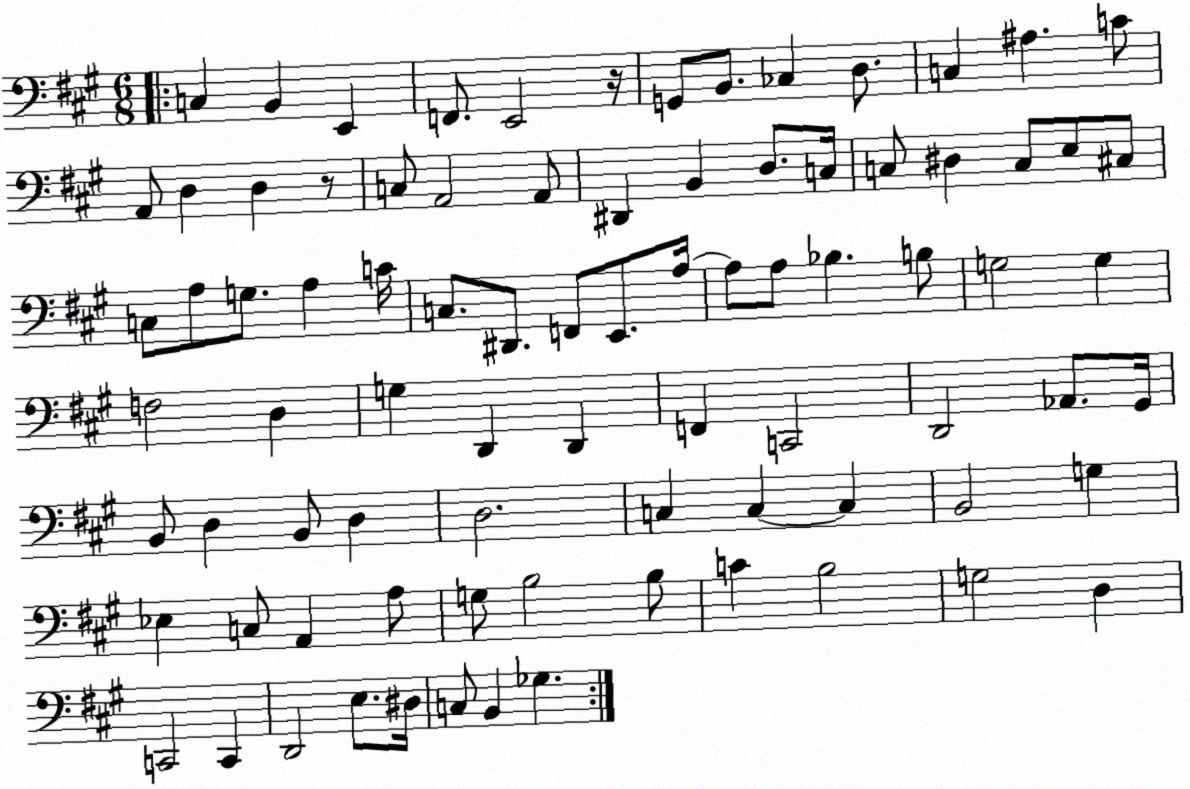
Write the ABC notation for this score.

X:1
T:
M:6/8
L:1/8
K:A clef=bass
|: =C,2 B,,2 E,,2 | =F,,3/2 E,,4 z/2 | =G,, B,,3/2 _C,2 D,3/2 | =C,2 ^A,3 =C |
A,, D,2 D,2 z | =C, A,,4 A,, | ^D,,2 B,,2 =D,3/2 =C,/2 | =C, ^D,2 =C, E, ^C, |
=C, A, =G,3/2 A,2 =C/2 | =C,3/2 ^D,,3/2 =F,, E,,3/2 A,/2- | A, A, _B,3 =B, | =G,4 =G,2 |
=F,4 D,2 | =G,2 D,,2 D,,2 | =F,,2 =C,,4 | D,,4 _A,,3/2 G,,/2 |
B,, D,2 B,, D,2 | D,6 | =C,2 =C,2- =C,2 | B,,4 =G,2 |
_E,2 =C, A,,2 A, | =G, B,4 B, | =C2 B,4 | =G,4 D,2 |
=C,,4 =C,,2 | D,,4 E,3/2 ^D,/2 | =C, B,,2 _G,3 :|